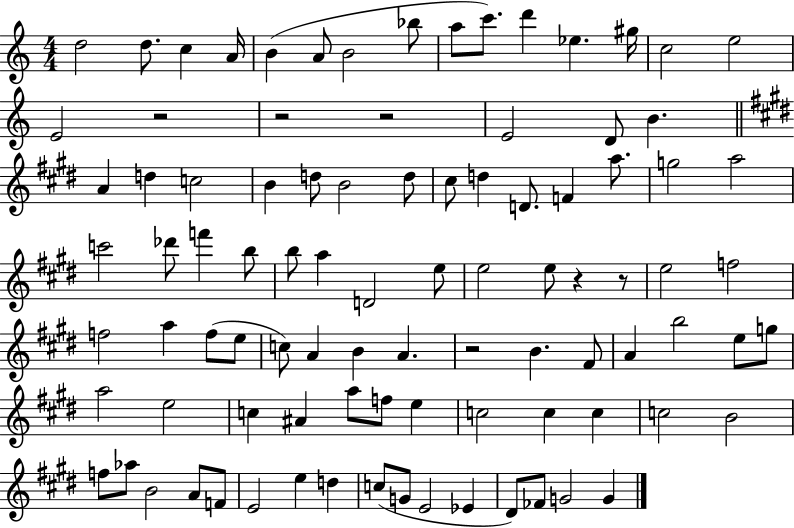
D5/h D5/e. C5/q A4/s B4/q A4/e B4/h Bb5/e A5/e C6/e. D6/q Eb5/q. G#5/s C5/h E5/h E4/h R/h R/h R/h E4/h D4/e B4/q. A4/q D5/q C5/h B4/q D5/e B4/h D5/e C#5/e D5/q D4/e. F4/q A5/e. G5/h A5/h C6/h Db6/e F6/q B5/e B5/e A5/q D4/h E5/e E5/h E5/e R/q R/e E5/h F5/h F5/h A5/q F5/e E5/e C5/e A4/q B4/q A4/q. R/h B4/q. F#4/e A4/q B5/h E5/e G5/e A5/h E5/h C5/q A#4/q A5/e F5/e E5/q C5/h C5/q C5/q C5/h B4/h F5/e Ab5/e B4/h A4/e F4/e E4/h E5/q D5/q C5/e G4/e E4/h Eb4/q D#4/e Fb4/e G4/h G4/q